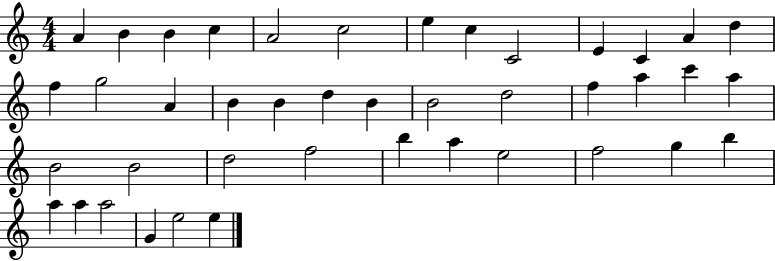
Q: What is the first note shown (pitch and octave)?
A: A4